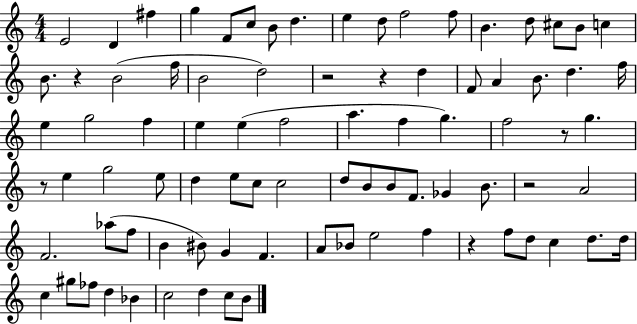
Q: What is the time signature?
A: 4/4